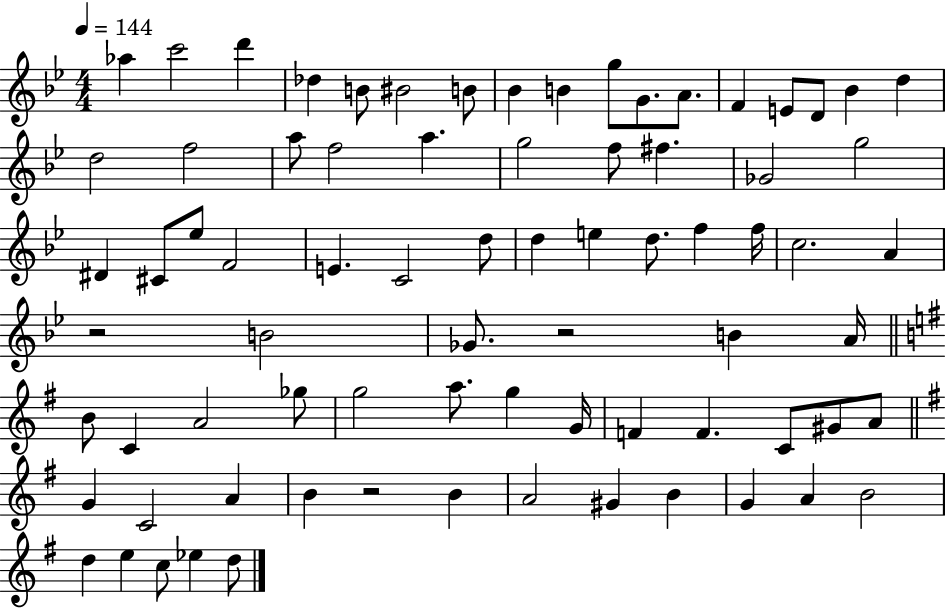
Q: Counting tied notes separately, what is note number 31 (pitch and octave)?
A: F4